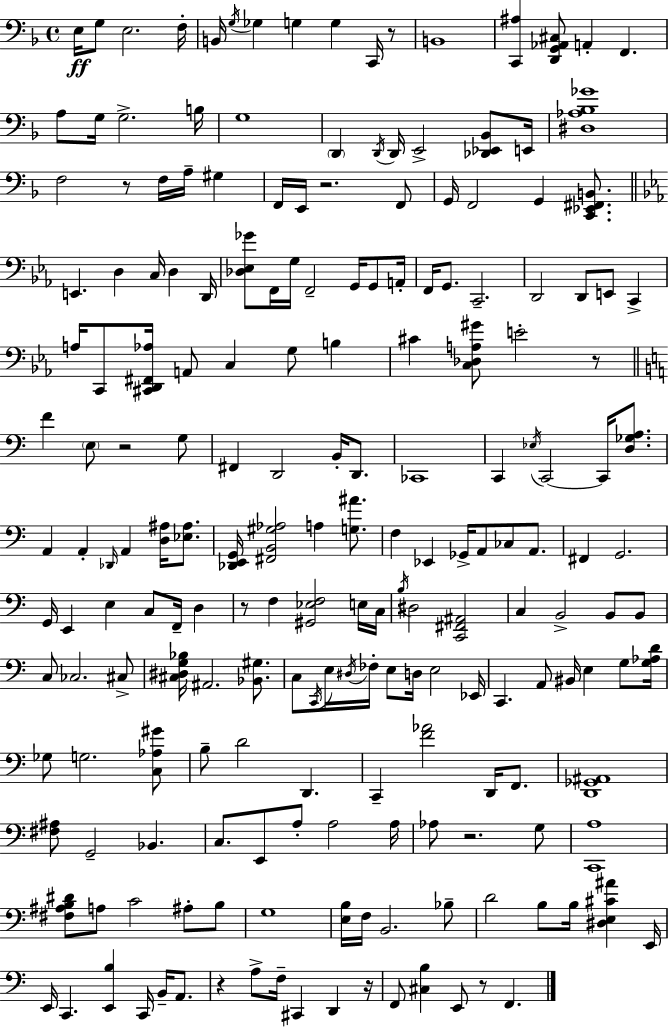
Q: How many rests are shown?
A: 10